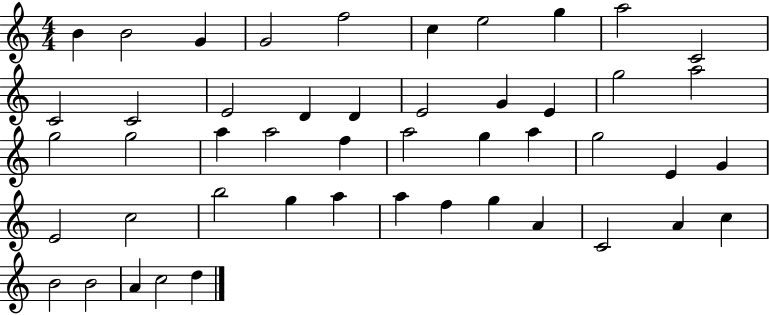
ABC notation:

X:1
T:
M:4/4
L:1/8
K:C
B2 B4 G2 | G4 f4 | c2 e4 g2 | a4 C4 |
C4 C4 | E4 D2 D2 | E4 G2 E2 | g4 a4 |
g4 g4 | a2 a4 f2 | a4 g2 a2 | g4 E2 G2 |
E4 c4 | b4 g2 a2 | a2 f2 g2 A2 | C4 A2 c2 |
B4 B4 | A2 c4 d2 |]